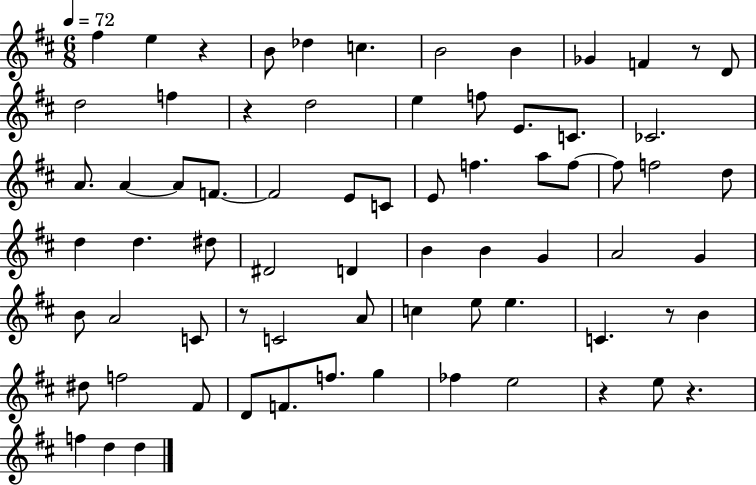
F#5/q E5/q R/q B4/e Db5/q C5/q. B4/h B4/q Gb4/q F4/q R/e D4/e D5/h F5/q R/q D5/h E5/q F5/e E4/e. C4/e. Cb4/h. A4/e. A4/q A4/e F4/e. F4/h E4/e C4/e E4/e F5/q. A5/e F5/e F5/e F5/h D5/e D5/q D5/q. D#5/e D#4/h D4/q B4/q B4/q G4/q A4/h G4/q B4/e A4/h C4/e R/e C4/h A4/e C5/q E5/e E5/q. C4/q. R/e B4/q D#5/e F5/h F#4/e D4/e F4/e. F5/e. G5/q Fb5/q E5/h R/q E5/e R/q. F5/q D5/q D5/q